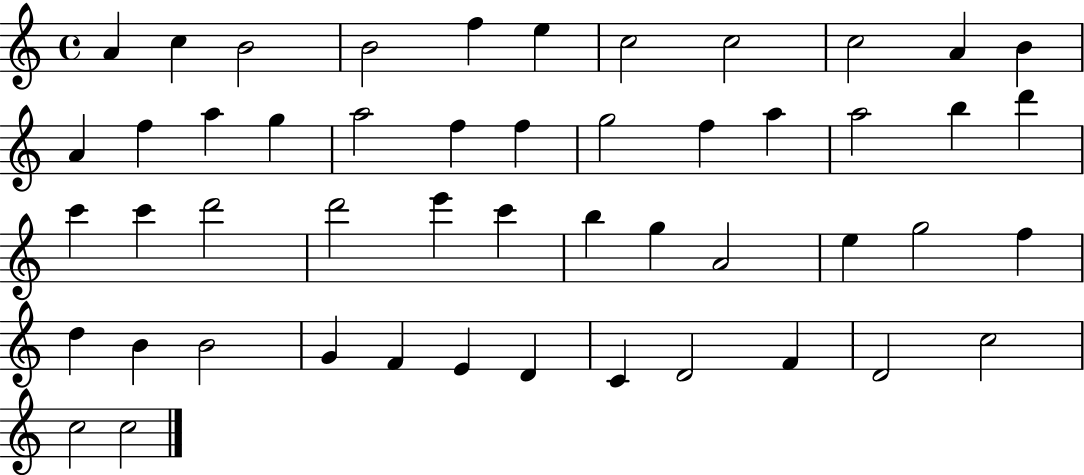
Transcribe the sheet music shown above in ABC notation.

X:1
T:
M:C
L:1/8
K:C
A2 c2 B4 | B4 f2 e2 | c4 c4 | c4 A2 B2 |
A2 f2 a2 g2 | a4 f2 f2 | g4 f2 a2 | a4 b2 d'2 |
c'2 c'2 d'4 | d'4 e'2 c'2 | b2 g2 A4 | e2 g4 f2 |
d2 B2 B4 | G2 F2 E2 D2 | C2 D4 F2 | D4 c4 |
c4 c4 |]